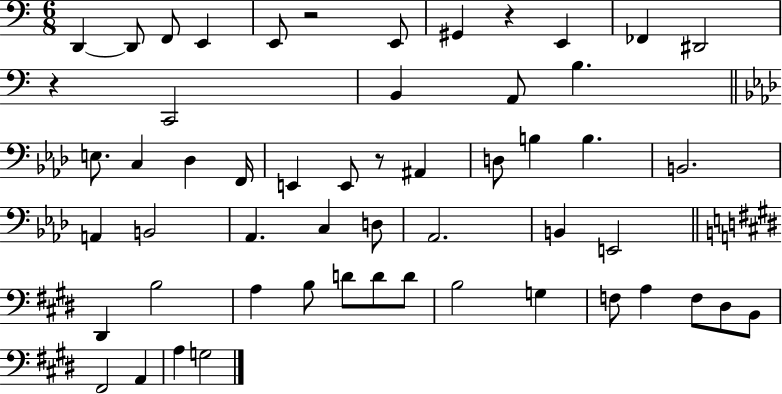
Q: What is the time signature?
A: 6/8